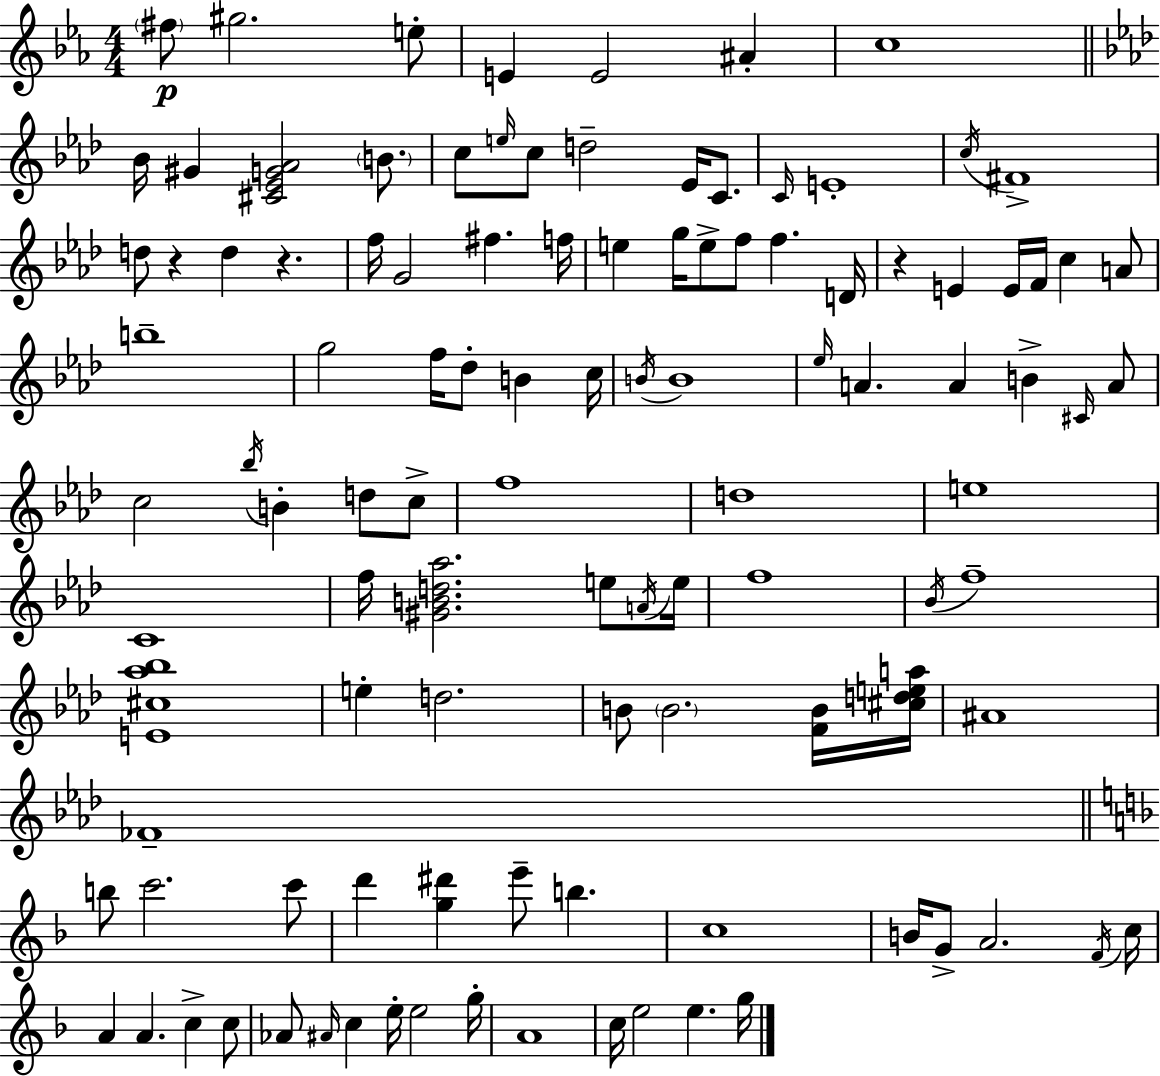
{
  \clef treble
  \numericTimeSignature
  \time 4/4
  \key ees \major
  \parenthesize fis''8\p gis''2. e''8-. | e'4 e'2 ais'4-. | c''1 | \bar "||" \break \key aes \major bes'16 gis'4 <cis' ees' g' aes'>2 \parenthesize b'8. | c''8 \grace { e''16 } c''8 d''2-- ees'16 c'8. | \grace { c'16 } e'1-. | \acciaccatura { c''16 } fis'1-> | \break d''8 r4 d''4 r4. | f''16 g'2 fis''4. f''16 | e''4 g''16 e''8-> f''8 f''4. d'16 | r4 e'4 e'16 f'16 c''4 a'8 | \break b''1-- | g''2 f''16 des''8-. b'4 c''16 | \acciaccatura { b'16 } b'1 | \grace { ees''16 } a'4. a'4 b'4-> \grace { cis'16 } a'8 | \break c''2 \acciaccatura { bes''16 } b'4-. d''8 c''8-> | f''1 | d''1 | e''1 | \break c'1 | f''16 <gis' b' d'' aes''>2. e''8 \acciaccatura { a'16 } e''16 | f''1 | \acciaccatura { bes'16 } f''1-- | \break <e' cis'' aes'' bes''>1 | e''4-. d''2. | b'8 \parenthesize b'2. <f' b'>16 <cis'' d'' e'' a''>16 | ais'1 | \break fes'1-- | \bar "||" \break \key f \major b''8 c'''2. c'''8 | d'''4 <g'' dis'''>4 e'''8-- b''4. | c''1 | b'16 g'8-> a'2. \acciaccatura { f'16 } c''16 | \break a'4 a'4. c''4-> c''8 | aes'8 \grace { ais'16 } c''4 e''16-. e''2 g''16-. | a'1 | c''16 e''2 e''4. g''16 | \break \bar "|."
}